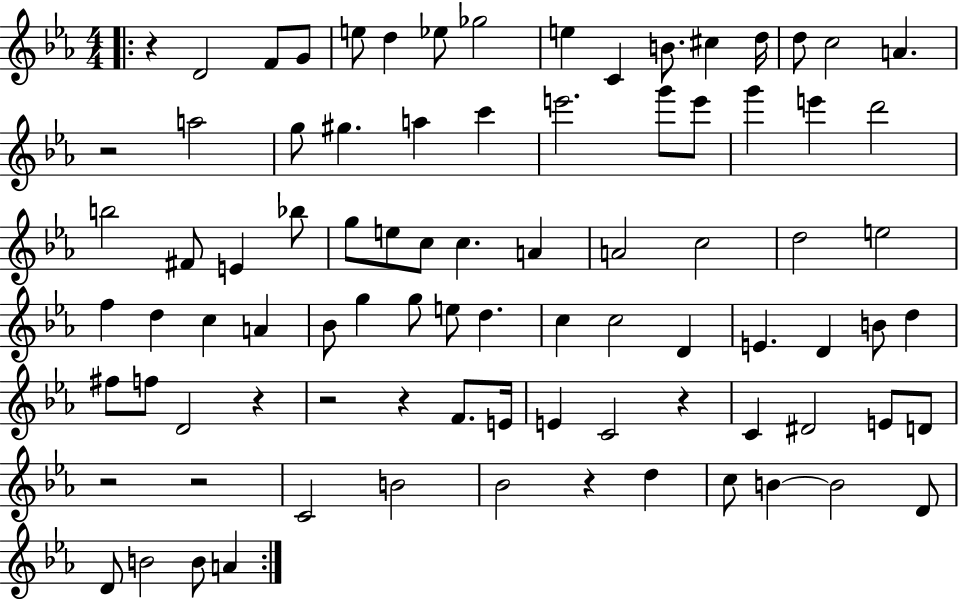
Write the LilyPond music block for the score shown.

{
  \clef treble
  \numericTimeSignature
  \time 4/4
  \key ees \major
  \repeat volta 2 { \bar ".|:" r4 d'2 f'8 g'8 | e''8 d''4 ees''8 ges''2 | e''4 c'4 b'8. cis''4 d''16 | d''8 c''2 a'4. | \break r2 a''2 | g''8 gis''4. a''4 c'''4 | e'''2. g'''8 e'''8 | g'''4 e'''4 d'''2 | \break b''2 fis'8 e'4 bes''8 | g''8 e''8 c''8 c''4. a'4 | a'2 c''2 | d''2 e''2 | \break f''4 d''4 c''4 a'4 | bes'8 g''4 g''8 e''8 d''4. | c''4 c''2 d'4 | e'4. d'4 b'8 d''4 | \break fis''8 f''8 d'2 r4 | r2 r4 f'8. e'16 | e'4 c'2 r4 | c'4 dis'2 e'8 d'8 | \break r2 r2 | c'2 b'2 | bes'2 r4 d''4 | c''8 b'4~ b'2 d'8 | \break d'8 b'2 b'8 a'4 | }
}